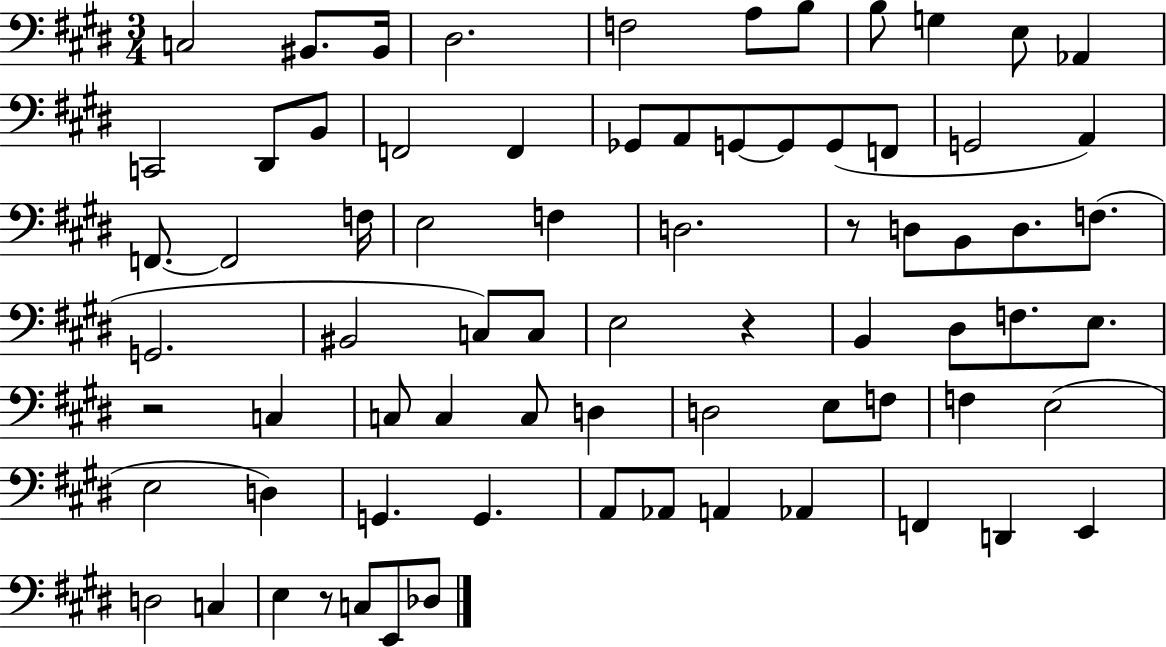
C3/h B#2/e. B#2/s D#3/h. F3/h A3/e B3/e B3/e G3/q E3/e Ab2/q C2/h D#2/e B2/e F2/h F2/q Gb2/e A2/e G2/e G2/e G2/e F2/e G2/h A2/q F2/e. F2/h F3/s E3/h F3/q D3/h. R/e D3/e B2/e D3/e. F3/e. G2/h. B#2/h C3/e C3/e E3/h R/q B2/q D#3/e F3/e. E3/e. R/h C3/q C3/e C3/q C3/e D3/q D3/h E3/e F3/e F3/q E3/h E3/h D3/q G2/q. G2/q. A2/e Ab2/e A2/q Ab2/q F2/q D2/q E2/q D3/h C3/q E3/q R/e C3/e E2/e Db3/e